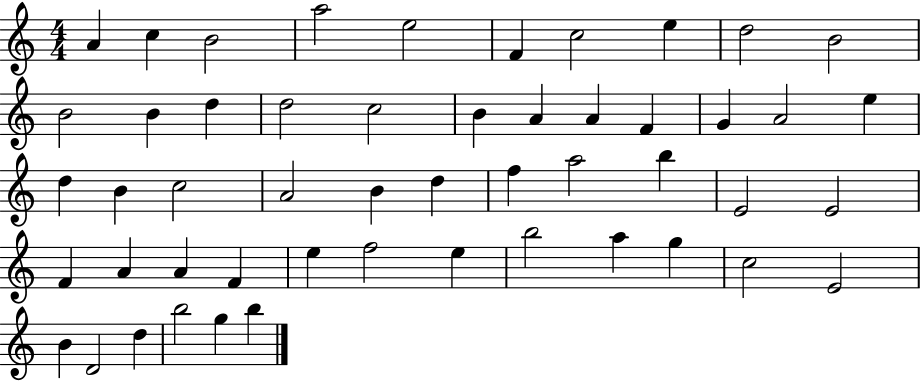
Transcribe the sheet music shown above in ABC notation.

X:1
T:
M:4/4
L:1/8
K:C
A2 c2 B4 | a4 e4 | F2 c4 e2 | d4 B4 |
B4 B2 d2 | d4 c4 | B2 A2 A2 F2 | G2 A4 e2 |
d2 B2 c4 | A4 B2 d2 | f2 a4 b2 | E4 E4 |
F2 A2 A2 F2 | e2 f4 e2 | b4 a2 g2 | c4 E4 |
B2 D4 d2 | b4 g2 b2 |]